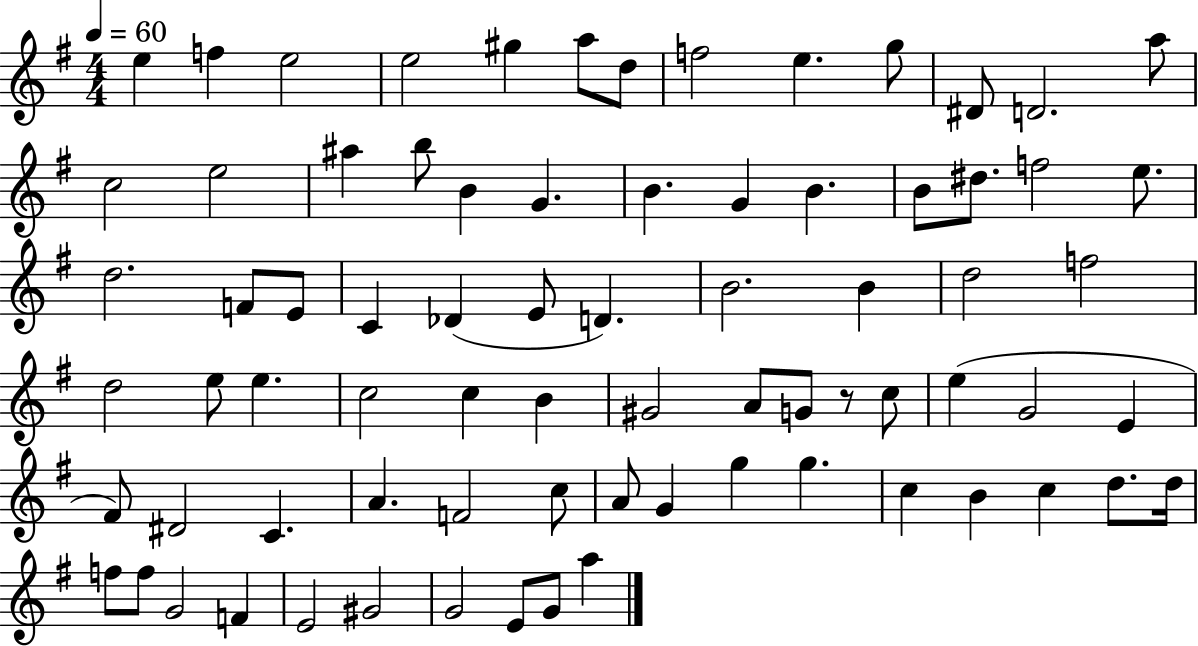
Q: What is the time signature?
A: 4/4